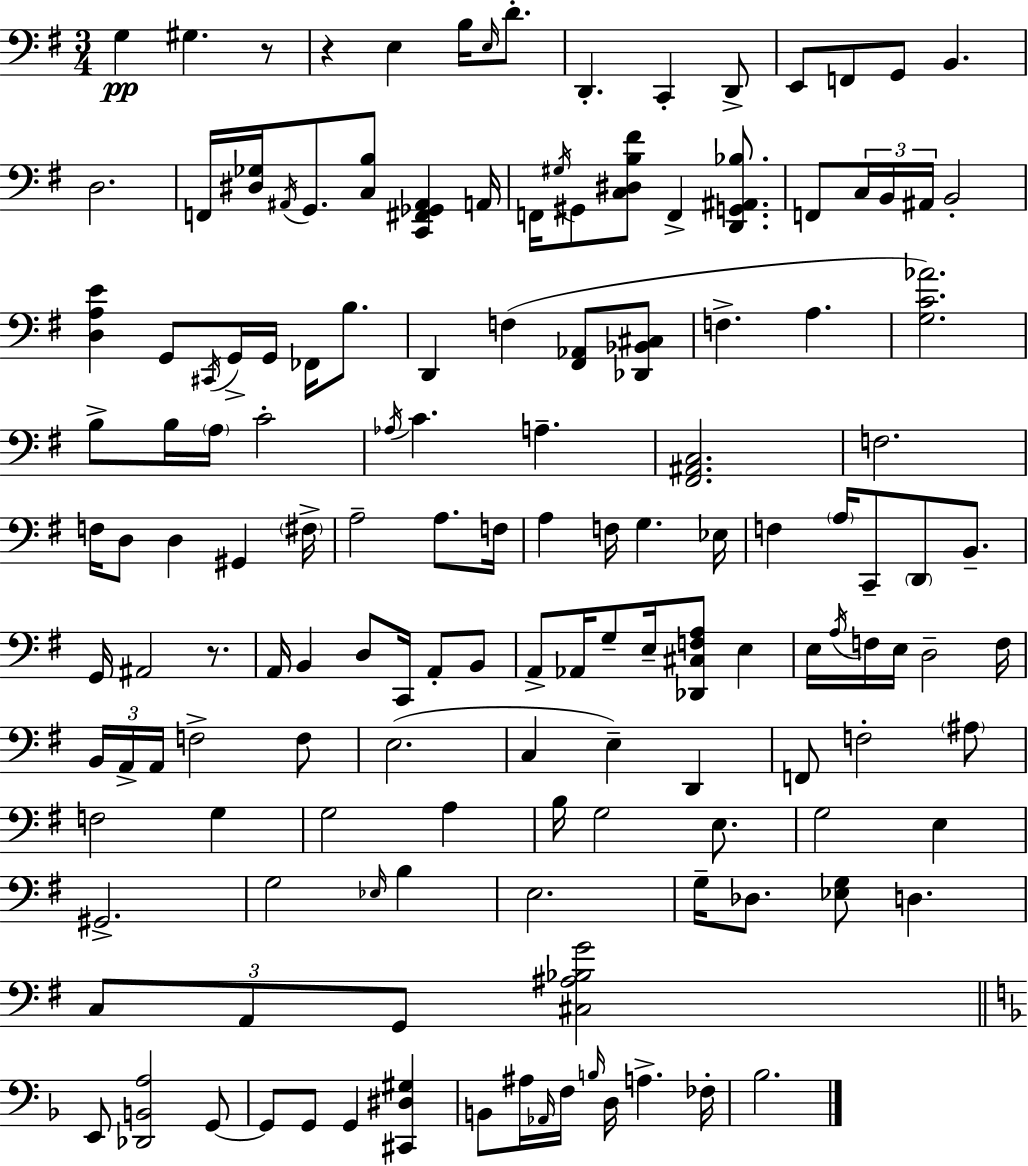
G3/q G#3/q. R/e R/q E3/q B3/s {E3/s} D4/e. D2/q. C2/q D2/e E2/e F2/e G2/e B2/q. D3/h. F2/s [D#3,Gb3]/s {A#2/s} G2/e. [C3,B3]/e [C2,F#2,Gb2,A#2]/q A2/s F2/s {G#3/s} G#2/e [C3,D#3,B3,F#4]/e F2/q [D2,G2,A#2,Bb3]/e. F2/e 3(C3/s B2/s A#2/s) B2/h [D3,A3,E4]/q G2/e {C#2/s} G2/s G2/s Fb2/s B3/e. D2/q F3/q [F#2,Ab2]/e [Db2,Bb2,C#3]/e F3/q. A3/q. [G3,C4,Ab4]/h. B3/e B3/s A3/s C4/h {Ab3/s} C4/q. A3/q. [F#2,A#2,C3]/h. F3/h. F3/s D3/e D3/q G#2/q F#3/s A3/h A3/e. F3/s A3/q F3/s G3/q. Eb3/s F3/q A3/s C2/e D2/e B2/e. G2/s A#2/h R/e. A2/s B2/q D3/e C2/s A2/e B2/e A2/e Ab2/s G3/e E3/s [Db2,C#3,F3,A3]/e E3/q E3/s {A3/s} F3/s E3/s D3/h F3/s 3(B2/s A2/s A2/s) F3/h F3/e E3/h. C3/q E3/q D2/q F2/e F3/h A#3/e F3/h G3/q G3/h A3/q B3/s G3/h E3/e. G3/h E3/q G#2/h. G3/h {Eb3/s} B3/q E3/h. G3/s Db3/e. [Eb3,G3]/e D3/q. 3(C3/e A2/e G2/e) [C#3,A#3,Bb3,G4]/h E2/e [Db2,B2,A3]/h G2/e G2/e G2/e G2/q [C#2,D#3,G#3]/q B2/e A#3/s {Ab2/s} F3/s {B3/s} D3/s A3/q. Fb3/s Bb3/h.